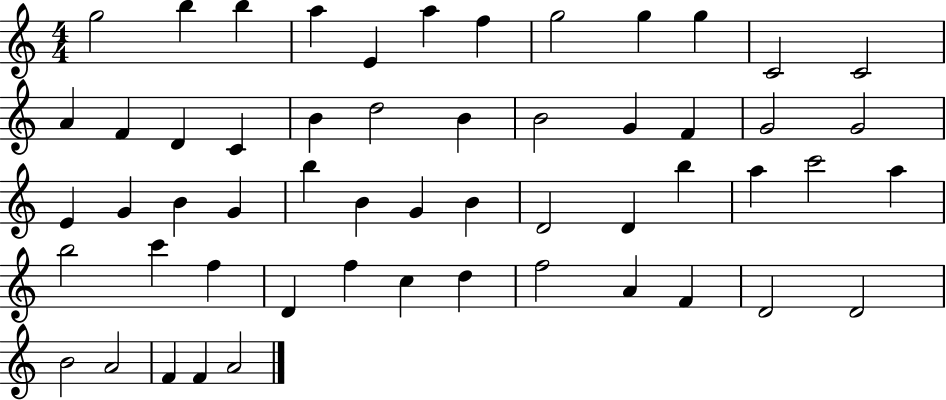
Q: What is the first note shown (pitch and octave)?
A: G5